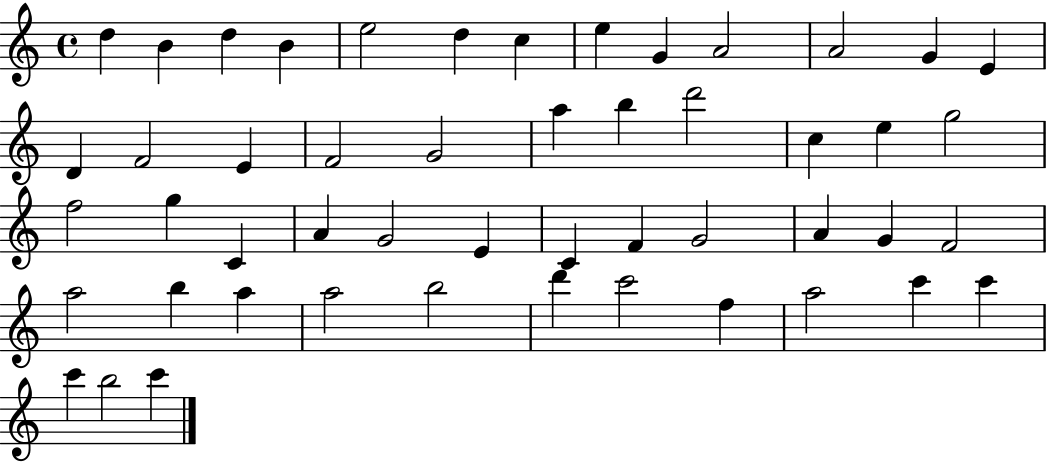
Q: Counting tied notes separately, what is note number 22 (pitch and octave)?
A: C5